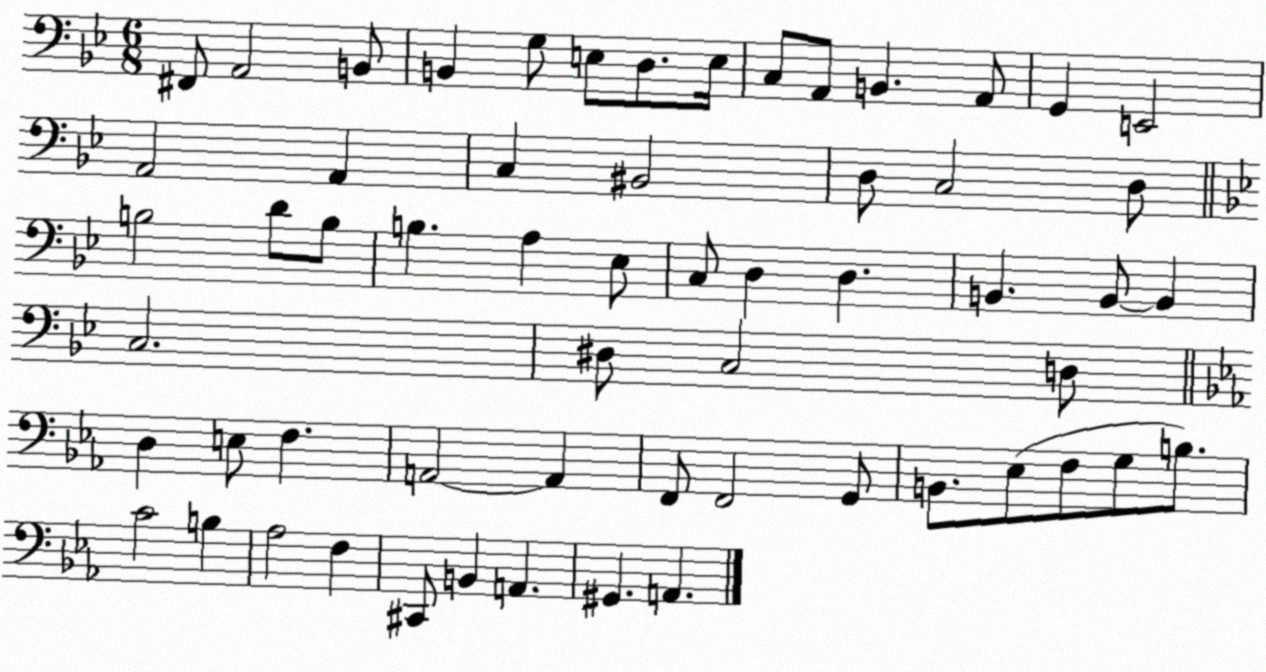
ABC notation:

X:1
T:
M:6/8
L:1/8
K:Bb clef=bass
^F,, A,,4 =B,, | =B,,2 G, =E, D,3/2 =E,/2 | C, A,, =B,,3 A,, | G,,2 =E,,4 |
A,,4 A,,2 | C,2 ^B,,4 | D, C,4 D, ||
K:Bb clef=bass
=B,4 D =B, | =B,3 A,2 E, | C, D,2 D,3 | =B,,3 =B,,- =B,,2 |
C,6 | ^D, C,4 =D, ||
K:Cm clef=bass
D,2 =E, F,3 | =A,,4- =A,,2 | F,, F,,4 G,, | =B,,3/2 (E, F, G, =B,3/2) |
C4 =B,2 | A,4 F,2 | ^C,, =B,,2 =A,,3 | ^G,,3 =A,,3 |]